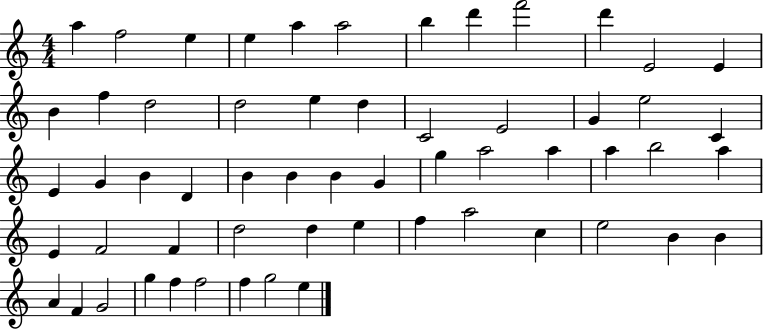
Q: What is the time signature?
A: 4/4